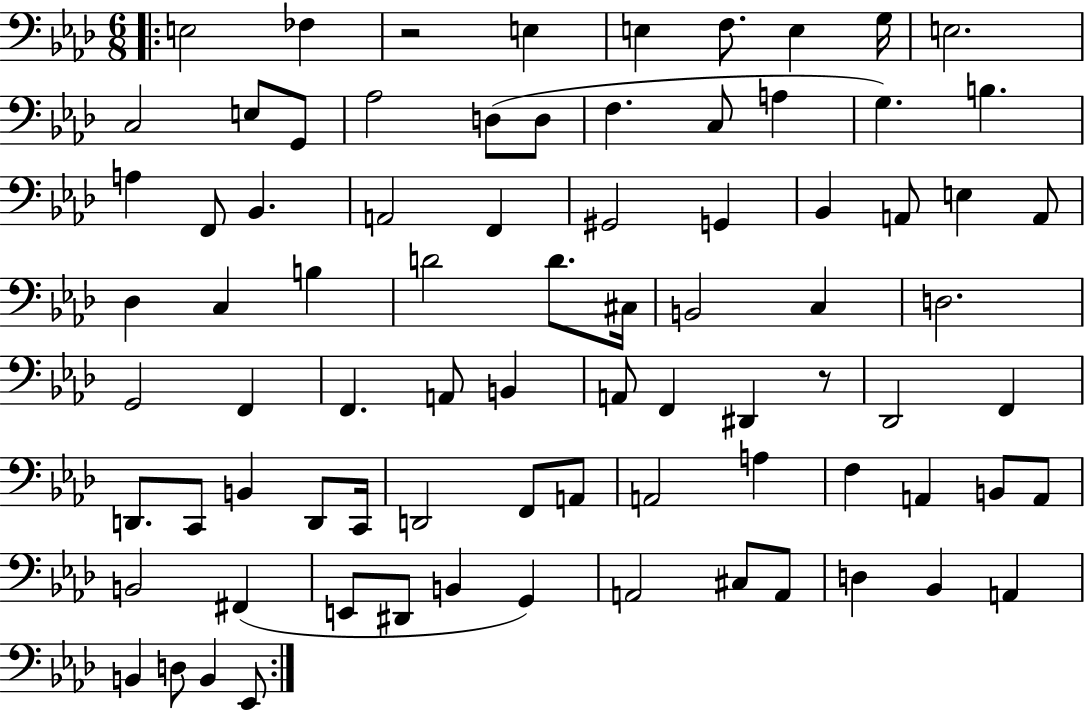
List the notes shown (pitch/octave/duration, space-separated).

E3/h Fb3/q R/h E3/q E3/q F3/e. E3/q G3/s E3/h. C3/h E3/e G2/e Ab3/h D3/e D3/e F3/q. C3/e A3/q G3/q. B3/q. A3/q F2/e Bb2/q. A2/h F2/q G#2/h G2/q Bb2/q A2/e E3/q A2/e Db3/q C3/q B3/q D4/h D4/e. C#3/s B2/h C3/q D3/h. G2/h F2/q F2/q. A2/e B2/q A2/e F2/q D#2/q R/e Db2/h F2/q D2/e. C2/e B2/q D2/e C2/s D2/h F2/e A2/e A2/h A3/q F3/q A2/q B2/e A2/e B2/h F#2/q E2/e D#2/e B2/q G2/q A2/h C#3/e A2/e D3/q Bb2/q A2/q B2/q D3/e B2/q Eb2/e